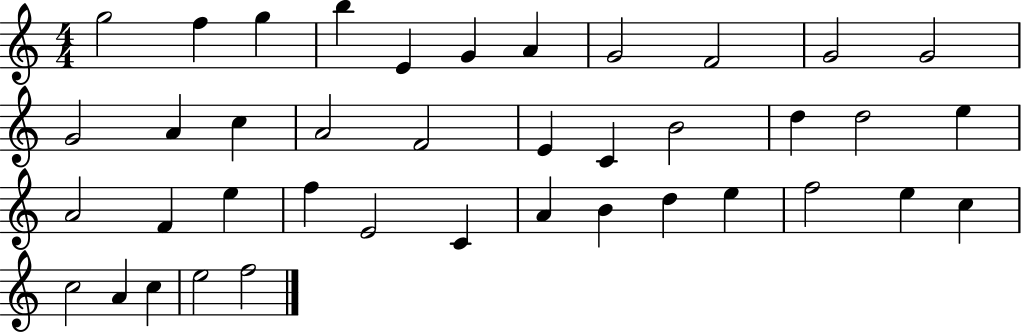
{
  \clef treble
  \numericTimeSignature
  \time 4/4
  \key c \major
  g''2 f''4 g''4 | b''4 e'4 g'4 a'4 | g'2 f'2 | g'2 g'2 | \break g'2 a'4 c''4 | a'2 f'2 | e'4 c'4 b'2 | d''4 d''2 e''4 | \break a'2 f'4 e''4 | f''4 e'2 c'4 | a'4 b'4 d''4 e''4 | f''2 e''4 c''4 | \break c''2 a'4 c''4 | e''2 f''2 | \bar "|."
}